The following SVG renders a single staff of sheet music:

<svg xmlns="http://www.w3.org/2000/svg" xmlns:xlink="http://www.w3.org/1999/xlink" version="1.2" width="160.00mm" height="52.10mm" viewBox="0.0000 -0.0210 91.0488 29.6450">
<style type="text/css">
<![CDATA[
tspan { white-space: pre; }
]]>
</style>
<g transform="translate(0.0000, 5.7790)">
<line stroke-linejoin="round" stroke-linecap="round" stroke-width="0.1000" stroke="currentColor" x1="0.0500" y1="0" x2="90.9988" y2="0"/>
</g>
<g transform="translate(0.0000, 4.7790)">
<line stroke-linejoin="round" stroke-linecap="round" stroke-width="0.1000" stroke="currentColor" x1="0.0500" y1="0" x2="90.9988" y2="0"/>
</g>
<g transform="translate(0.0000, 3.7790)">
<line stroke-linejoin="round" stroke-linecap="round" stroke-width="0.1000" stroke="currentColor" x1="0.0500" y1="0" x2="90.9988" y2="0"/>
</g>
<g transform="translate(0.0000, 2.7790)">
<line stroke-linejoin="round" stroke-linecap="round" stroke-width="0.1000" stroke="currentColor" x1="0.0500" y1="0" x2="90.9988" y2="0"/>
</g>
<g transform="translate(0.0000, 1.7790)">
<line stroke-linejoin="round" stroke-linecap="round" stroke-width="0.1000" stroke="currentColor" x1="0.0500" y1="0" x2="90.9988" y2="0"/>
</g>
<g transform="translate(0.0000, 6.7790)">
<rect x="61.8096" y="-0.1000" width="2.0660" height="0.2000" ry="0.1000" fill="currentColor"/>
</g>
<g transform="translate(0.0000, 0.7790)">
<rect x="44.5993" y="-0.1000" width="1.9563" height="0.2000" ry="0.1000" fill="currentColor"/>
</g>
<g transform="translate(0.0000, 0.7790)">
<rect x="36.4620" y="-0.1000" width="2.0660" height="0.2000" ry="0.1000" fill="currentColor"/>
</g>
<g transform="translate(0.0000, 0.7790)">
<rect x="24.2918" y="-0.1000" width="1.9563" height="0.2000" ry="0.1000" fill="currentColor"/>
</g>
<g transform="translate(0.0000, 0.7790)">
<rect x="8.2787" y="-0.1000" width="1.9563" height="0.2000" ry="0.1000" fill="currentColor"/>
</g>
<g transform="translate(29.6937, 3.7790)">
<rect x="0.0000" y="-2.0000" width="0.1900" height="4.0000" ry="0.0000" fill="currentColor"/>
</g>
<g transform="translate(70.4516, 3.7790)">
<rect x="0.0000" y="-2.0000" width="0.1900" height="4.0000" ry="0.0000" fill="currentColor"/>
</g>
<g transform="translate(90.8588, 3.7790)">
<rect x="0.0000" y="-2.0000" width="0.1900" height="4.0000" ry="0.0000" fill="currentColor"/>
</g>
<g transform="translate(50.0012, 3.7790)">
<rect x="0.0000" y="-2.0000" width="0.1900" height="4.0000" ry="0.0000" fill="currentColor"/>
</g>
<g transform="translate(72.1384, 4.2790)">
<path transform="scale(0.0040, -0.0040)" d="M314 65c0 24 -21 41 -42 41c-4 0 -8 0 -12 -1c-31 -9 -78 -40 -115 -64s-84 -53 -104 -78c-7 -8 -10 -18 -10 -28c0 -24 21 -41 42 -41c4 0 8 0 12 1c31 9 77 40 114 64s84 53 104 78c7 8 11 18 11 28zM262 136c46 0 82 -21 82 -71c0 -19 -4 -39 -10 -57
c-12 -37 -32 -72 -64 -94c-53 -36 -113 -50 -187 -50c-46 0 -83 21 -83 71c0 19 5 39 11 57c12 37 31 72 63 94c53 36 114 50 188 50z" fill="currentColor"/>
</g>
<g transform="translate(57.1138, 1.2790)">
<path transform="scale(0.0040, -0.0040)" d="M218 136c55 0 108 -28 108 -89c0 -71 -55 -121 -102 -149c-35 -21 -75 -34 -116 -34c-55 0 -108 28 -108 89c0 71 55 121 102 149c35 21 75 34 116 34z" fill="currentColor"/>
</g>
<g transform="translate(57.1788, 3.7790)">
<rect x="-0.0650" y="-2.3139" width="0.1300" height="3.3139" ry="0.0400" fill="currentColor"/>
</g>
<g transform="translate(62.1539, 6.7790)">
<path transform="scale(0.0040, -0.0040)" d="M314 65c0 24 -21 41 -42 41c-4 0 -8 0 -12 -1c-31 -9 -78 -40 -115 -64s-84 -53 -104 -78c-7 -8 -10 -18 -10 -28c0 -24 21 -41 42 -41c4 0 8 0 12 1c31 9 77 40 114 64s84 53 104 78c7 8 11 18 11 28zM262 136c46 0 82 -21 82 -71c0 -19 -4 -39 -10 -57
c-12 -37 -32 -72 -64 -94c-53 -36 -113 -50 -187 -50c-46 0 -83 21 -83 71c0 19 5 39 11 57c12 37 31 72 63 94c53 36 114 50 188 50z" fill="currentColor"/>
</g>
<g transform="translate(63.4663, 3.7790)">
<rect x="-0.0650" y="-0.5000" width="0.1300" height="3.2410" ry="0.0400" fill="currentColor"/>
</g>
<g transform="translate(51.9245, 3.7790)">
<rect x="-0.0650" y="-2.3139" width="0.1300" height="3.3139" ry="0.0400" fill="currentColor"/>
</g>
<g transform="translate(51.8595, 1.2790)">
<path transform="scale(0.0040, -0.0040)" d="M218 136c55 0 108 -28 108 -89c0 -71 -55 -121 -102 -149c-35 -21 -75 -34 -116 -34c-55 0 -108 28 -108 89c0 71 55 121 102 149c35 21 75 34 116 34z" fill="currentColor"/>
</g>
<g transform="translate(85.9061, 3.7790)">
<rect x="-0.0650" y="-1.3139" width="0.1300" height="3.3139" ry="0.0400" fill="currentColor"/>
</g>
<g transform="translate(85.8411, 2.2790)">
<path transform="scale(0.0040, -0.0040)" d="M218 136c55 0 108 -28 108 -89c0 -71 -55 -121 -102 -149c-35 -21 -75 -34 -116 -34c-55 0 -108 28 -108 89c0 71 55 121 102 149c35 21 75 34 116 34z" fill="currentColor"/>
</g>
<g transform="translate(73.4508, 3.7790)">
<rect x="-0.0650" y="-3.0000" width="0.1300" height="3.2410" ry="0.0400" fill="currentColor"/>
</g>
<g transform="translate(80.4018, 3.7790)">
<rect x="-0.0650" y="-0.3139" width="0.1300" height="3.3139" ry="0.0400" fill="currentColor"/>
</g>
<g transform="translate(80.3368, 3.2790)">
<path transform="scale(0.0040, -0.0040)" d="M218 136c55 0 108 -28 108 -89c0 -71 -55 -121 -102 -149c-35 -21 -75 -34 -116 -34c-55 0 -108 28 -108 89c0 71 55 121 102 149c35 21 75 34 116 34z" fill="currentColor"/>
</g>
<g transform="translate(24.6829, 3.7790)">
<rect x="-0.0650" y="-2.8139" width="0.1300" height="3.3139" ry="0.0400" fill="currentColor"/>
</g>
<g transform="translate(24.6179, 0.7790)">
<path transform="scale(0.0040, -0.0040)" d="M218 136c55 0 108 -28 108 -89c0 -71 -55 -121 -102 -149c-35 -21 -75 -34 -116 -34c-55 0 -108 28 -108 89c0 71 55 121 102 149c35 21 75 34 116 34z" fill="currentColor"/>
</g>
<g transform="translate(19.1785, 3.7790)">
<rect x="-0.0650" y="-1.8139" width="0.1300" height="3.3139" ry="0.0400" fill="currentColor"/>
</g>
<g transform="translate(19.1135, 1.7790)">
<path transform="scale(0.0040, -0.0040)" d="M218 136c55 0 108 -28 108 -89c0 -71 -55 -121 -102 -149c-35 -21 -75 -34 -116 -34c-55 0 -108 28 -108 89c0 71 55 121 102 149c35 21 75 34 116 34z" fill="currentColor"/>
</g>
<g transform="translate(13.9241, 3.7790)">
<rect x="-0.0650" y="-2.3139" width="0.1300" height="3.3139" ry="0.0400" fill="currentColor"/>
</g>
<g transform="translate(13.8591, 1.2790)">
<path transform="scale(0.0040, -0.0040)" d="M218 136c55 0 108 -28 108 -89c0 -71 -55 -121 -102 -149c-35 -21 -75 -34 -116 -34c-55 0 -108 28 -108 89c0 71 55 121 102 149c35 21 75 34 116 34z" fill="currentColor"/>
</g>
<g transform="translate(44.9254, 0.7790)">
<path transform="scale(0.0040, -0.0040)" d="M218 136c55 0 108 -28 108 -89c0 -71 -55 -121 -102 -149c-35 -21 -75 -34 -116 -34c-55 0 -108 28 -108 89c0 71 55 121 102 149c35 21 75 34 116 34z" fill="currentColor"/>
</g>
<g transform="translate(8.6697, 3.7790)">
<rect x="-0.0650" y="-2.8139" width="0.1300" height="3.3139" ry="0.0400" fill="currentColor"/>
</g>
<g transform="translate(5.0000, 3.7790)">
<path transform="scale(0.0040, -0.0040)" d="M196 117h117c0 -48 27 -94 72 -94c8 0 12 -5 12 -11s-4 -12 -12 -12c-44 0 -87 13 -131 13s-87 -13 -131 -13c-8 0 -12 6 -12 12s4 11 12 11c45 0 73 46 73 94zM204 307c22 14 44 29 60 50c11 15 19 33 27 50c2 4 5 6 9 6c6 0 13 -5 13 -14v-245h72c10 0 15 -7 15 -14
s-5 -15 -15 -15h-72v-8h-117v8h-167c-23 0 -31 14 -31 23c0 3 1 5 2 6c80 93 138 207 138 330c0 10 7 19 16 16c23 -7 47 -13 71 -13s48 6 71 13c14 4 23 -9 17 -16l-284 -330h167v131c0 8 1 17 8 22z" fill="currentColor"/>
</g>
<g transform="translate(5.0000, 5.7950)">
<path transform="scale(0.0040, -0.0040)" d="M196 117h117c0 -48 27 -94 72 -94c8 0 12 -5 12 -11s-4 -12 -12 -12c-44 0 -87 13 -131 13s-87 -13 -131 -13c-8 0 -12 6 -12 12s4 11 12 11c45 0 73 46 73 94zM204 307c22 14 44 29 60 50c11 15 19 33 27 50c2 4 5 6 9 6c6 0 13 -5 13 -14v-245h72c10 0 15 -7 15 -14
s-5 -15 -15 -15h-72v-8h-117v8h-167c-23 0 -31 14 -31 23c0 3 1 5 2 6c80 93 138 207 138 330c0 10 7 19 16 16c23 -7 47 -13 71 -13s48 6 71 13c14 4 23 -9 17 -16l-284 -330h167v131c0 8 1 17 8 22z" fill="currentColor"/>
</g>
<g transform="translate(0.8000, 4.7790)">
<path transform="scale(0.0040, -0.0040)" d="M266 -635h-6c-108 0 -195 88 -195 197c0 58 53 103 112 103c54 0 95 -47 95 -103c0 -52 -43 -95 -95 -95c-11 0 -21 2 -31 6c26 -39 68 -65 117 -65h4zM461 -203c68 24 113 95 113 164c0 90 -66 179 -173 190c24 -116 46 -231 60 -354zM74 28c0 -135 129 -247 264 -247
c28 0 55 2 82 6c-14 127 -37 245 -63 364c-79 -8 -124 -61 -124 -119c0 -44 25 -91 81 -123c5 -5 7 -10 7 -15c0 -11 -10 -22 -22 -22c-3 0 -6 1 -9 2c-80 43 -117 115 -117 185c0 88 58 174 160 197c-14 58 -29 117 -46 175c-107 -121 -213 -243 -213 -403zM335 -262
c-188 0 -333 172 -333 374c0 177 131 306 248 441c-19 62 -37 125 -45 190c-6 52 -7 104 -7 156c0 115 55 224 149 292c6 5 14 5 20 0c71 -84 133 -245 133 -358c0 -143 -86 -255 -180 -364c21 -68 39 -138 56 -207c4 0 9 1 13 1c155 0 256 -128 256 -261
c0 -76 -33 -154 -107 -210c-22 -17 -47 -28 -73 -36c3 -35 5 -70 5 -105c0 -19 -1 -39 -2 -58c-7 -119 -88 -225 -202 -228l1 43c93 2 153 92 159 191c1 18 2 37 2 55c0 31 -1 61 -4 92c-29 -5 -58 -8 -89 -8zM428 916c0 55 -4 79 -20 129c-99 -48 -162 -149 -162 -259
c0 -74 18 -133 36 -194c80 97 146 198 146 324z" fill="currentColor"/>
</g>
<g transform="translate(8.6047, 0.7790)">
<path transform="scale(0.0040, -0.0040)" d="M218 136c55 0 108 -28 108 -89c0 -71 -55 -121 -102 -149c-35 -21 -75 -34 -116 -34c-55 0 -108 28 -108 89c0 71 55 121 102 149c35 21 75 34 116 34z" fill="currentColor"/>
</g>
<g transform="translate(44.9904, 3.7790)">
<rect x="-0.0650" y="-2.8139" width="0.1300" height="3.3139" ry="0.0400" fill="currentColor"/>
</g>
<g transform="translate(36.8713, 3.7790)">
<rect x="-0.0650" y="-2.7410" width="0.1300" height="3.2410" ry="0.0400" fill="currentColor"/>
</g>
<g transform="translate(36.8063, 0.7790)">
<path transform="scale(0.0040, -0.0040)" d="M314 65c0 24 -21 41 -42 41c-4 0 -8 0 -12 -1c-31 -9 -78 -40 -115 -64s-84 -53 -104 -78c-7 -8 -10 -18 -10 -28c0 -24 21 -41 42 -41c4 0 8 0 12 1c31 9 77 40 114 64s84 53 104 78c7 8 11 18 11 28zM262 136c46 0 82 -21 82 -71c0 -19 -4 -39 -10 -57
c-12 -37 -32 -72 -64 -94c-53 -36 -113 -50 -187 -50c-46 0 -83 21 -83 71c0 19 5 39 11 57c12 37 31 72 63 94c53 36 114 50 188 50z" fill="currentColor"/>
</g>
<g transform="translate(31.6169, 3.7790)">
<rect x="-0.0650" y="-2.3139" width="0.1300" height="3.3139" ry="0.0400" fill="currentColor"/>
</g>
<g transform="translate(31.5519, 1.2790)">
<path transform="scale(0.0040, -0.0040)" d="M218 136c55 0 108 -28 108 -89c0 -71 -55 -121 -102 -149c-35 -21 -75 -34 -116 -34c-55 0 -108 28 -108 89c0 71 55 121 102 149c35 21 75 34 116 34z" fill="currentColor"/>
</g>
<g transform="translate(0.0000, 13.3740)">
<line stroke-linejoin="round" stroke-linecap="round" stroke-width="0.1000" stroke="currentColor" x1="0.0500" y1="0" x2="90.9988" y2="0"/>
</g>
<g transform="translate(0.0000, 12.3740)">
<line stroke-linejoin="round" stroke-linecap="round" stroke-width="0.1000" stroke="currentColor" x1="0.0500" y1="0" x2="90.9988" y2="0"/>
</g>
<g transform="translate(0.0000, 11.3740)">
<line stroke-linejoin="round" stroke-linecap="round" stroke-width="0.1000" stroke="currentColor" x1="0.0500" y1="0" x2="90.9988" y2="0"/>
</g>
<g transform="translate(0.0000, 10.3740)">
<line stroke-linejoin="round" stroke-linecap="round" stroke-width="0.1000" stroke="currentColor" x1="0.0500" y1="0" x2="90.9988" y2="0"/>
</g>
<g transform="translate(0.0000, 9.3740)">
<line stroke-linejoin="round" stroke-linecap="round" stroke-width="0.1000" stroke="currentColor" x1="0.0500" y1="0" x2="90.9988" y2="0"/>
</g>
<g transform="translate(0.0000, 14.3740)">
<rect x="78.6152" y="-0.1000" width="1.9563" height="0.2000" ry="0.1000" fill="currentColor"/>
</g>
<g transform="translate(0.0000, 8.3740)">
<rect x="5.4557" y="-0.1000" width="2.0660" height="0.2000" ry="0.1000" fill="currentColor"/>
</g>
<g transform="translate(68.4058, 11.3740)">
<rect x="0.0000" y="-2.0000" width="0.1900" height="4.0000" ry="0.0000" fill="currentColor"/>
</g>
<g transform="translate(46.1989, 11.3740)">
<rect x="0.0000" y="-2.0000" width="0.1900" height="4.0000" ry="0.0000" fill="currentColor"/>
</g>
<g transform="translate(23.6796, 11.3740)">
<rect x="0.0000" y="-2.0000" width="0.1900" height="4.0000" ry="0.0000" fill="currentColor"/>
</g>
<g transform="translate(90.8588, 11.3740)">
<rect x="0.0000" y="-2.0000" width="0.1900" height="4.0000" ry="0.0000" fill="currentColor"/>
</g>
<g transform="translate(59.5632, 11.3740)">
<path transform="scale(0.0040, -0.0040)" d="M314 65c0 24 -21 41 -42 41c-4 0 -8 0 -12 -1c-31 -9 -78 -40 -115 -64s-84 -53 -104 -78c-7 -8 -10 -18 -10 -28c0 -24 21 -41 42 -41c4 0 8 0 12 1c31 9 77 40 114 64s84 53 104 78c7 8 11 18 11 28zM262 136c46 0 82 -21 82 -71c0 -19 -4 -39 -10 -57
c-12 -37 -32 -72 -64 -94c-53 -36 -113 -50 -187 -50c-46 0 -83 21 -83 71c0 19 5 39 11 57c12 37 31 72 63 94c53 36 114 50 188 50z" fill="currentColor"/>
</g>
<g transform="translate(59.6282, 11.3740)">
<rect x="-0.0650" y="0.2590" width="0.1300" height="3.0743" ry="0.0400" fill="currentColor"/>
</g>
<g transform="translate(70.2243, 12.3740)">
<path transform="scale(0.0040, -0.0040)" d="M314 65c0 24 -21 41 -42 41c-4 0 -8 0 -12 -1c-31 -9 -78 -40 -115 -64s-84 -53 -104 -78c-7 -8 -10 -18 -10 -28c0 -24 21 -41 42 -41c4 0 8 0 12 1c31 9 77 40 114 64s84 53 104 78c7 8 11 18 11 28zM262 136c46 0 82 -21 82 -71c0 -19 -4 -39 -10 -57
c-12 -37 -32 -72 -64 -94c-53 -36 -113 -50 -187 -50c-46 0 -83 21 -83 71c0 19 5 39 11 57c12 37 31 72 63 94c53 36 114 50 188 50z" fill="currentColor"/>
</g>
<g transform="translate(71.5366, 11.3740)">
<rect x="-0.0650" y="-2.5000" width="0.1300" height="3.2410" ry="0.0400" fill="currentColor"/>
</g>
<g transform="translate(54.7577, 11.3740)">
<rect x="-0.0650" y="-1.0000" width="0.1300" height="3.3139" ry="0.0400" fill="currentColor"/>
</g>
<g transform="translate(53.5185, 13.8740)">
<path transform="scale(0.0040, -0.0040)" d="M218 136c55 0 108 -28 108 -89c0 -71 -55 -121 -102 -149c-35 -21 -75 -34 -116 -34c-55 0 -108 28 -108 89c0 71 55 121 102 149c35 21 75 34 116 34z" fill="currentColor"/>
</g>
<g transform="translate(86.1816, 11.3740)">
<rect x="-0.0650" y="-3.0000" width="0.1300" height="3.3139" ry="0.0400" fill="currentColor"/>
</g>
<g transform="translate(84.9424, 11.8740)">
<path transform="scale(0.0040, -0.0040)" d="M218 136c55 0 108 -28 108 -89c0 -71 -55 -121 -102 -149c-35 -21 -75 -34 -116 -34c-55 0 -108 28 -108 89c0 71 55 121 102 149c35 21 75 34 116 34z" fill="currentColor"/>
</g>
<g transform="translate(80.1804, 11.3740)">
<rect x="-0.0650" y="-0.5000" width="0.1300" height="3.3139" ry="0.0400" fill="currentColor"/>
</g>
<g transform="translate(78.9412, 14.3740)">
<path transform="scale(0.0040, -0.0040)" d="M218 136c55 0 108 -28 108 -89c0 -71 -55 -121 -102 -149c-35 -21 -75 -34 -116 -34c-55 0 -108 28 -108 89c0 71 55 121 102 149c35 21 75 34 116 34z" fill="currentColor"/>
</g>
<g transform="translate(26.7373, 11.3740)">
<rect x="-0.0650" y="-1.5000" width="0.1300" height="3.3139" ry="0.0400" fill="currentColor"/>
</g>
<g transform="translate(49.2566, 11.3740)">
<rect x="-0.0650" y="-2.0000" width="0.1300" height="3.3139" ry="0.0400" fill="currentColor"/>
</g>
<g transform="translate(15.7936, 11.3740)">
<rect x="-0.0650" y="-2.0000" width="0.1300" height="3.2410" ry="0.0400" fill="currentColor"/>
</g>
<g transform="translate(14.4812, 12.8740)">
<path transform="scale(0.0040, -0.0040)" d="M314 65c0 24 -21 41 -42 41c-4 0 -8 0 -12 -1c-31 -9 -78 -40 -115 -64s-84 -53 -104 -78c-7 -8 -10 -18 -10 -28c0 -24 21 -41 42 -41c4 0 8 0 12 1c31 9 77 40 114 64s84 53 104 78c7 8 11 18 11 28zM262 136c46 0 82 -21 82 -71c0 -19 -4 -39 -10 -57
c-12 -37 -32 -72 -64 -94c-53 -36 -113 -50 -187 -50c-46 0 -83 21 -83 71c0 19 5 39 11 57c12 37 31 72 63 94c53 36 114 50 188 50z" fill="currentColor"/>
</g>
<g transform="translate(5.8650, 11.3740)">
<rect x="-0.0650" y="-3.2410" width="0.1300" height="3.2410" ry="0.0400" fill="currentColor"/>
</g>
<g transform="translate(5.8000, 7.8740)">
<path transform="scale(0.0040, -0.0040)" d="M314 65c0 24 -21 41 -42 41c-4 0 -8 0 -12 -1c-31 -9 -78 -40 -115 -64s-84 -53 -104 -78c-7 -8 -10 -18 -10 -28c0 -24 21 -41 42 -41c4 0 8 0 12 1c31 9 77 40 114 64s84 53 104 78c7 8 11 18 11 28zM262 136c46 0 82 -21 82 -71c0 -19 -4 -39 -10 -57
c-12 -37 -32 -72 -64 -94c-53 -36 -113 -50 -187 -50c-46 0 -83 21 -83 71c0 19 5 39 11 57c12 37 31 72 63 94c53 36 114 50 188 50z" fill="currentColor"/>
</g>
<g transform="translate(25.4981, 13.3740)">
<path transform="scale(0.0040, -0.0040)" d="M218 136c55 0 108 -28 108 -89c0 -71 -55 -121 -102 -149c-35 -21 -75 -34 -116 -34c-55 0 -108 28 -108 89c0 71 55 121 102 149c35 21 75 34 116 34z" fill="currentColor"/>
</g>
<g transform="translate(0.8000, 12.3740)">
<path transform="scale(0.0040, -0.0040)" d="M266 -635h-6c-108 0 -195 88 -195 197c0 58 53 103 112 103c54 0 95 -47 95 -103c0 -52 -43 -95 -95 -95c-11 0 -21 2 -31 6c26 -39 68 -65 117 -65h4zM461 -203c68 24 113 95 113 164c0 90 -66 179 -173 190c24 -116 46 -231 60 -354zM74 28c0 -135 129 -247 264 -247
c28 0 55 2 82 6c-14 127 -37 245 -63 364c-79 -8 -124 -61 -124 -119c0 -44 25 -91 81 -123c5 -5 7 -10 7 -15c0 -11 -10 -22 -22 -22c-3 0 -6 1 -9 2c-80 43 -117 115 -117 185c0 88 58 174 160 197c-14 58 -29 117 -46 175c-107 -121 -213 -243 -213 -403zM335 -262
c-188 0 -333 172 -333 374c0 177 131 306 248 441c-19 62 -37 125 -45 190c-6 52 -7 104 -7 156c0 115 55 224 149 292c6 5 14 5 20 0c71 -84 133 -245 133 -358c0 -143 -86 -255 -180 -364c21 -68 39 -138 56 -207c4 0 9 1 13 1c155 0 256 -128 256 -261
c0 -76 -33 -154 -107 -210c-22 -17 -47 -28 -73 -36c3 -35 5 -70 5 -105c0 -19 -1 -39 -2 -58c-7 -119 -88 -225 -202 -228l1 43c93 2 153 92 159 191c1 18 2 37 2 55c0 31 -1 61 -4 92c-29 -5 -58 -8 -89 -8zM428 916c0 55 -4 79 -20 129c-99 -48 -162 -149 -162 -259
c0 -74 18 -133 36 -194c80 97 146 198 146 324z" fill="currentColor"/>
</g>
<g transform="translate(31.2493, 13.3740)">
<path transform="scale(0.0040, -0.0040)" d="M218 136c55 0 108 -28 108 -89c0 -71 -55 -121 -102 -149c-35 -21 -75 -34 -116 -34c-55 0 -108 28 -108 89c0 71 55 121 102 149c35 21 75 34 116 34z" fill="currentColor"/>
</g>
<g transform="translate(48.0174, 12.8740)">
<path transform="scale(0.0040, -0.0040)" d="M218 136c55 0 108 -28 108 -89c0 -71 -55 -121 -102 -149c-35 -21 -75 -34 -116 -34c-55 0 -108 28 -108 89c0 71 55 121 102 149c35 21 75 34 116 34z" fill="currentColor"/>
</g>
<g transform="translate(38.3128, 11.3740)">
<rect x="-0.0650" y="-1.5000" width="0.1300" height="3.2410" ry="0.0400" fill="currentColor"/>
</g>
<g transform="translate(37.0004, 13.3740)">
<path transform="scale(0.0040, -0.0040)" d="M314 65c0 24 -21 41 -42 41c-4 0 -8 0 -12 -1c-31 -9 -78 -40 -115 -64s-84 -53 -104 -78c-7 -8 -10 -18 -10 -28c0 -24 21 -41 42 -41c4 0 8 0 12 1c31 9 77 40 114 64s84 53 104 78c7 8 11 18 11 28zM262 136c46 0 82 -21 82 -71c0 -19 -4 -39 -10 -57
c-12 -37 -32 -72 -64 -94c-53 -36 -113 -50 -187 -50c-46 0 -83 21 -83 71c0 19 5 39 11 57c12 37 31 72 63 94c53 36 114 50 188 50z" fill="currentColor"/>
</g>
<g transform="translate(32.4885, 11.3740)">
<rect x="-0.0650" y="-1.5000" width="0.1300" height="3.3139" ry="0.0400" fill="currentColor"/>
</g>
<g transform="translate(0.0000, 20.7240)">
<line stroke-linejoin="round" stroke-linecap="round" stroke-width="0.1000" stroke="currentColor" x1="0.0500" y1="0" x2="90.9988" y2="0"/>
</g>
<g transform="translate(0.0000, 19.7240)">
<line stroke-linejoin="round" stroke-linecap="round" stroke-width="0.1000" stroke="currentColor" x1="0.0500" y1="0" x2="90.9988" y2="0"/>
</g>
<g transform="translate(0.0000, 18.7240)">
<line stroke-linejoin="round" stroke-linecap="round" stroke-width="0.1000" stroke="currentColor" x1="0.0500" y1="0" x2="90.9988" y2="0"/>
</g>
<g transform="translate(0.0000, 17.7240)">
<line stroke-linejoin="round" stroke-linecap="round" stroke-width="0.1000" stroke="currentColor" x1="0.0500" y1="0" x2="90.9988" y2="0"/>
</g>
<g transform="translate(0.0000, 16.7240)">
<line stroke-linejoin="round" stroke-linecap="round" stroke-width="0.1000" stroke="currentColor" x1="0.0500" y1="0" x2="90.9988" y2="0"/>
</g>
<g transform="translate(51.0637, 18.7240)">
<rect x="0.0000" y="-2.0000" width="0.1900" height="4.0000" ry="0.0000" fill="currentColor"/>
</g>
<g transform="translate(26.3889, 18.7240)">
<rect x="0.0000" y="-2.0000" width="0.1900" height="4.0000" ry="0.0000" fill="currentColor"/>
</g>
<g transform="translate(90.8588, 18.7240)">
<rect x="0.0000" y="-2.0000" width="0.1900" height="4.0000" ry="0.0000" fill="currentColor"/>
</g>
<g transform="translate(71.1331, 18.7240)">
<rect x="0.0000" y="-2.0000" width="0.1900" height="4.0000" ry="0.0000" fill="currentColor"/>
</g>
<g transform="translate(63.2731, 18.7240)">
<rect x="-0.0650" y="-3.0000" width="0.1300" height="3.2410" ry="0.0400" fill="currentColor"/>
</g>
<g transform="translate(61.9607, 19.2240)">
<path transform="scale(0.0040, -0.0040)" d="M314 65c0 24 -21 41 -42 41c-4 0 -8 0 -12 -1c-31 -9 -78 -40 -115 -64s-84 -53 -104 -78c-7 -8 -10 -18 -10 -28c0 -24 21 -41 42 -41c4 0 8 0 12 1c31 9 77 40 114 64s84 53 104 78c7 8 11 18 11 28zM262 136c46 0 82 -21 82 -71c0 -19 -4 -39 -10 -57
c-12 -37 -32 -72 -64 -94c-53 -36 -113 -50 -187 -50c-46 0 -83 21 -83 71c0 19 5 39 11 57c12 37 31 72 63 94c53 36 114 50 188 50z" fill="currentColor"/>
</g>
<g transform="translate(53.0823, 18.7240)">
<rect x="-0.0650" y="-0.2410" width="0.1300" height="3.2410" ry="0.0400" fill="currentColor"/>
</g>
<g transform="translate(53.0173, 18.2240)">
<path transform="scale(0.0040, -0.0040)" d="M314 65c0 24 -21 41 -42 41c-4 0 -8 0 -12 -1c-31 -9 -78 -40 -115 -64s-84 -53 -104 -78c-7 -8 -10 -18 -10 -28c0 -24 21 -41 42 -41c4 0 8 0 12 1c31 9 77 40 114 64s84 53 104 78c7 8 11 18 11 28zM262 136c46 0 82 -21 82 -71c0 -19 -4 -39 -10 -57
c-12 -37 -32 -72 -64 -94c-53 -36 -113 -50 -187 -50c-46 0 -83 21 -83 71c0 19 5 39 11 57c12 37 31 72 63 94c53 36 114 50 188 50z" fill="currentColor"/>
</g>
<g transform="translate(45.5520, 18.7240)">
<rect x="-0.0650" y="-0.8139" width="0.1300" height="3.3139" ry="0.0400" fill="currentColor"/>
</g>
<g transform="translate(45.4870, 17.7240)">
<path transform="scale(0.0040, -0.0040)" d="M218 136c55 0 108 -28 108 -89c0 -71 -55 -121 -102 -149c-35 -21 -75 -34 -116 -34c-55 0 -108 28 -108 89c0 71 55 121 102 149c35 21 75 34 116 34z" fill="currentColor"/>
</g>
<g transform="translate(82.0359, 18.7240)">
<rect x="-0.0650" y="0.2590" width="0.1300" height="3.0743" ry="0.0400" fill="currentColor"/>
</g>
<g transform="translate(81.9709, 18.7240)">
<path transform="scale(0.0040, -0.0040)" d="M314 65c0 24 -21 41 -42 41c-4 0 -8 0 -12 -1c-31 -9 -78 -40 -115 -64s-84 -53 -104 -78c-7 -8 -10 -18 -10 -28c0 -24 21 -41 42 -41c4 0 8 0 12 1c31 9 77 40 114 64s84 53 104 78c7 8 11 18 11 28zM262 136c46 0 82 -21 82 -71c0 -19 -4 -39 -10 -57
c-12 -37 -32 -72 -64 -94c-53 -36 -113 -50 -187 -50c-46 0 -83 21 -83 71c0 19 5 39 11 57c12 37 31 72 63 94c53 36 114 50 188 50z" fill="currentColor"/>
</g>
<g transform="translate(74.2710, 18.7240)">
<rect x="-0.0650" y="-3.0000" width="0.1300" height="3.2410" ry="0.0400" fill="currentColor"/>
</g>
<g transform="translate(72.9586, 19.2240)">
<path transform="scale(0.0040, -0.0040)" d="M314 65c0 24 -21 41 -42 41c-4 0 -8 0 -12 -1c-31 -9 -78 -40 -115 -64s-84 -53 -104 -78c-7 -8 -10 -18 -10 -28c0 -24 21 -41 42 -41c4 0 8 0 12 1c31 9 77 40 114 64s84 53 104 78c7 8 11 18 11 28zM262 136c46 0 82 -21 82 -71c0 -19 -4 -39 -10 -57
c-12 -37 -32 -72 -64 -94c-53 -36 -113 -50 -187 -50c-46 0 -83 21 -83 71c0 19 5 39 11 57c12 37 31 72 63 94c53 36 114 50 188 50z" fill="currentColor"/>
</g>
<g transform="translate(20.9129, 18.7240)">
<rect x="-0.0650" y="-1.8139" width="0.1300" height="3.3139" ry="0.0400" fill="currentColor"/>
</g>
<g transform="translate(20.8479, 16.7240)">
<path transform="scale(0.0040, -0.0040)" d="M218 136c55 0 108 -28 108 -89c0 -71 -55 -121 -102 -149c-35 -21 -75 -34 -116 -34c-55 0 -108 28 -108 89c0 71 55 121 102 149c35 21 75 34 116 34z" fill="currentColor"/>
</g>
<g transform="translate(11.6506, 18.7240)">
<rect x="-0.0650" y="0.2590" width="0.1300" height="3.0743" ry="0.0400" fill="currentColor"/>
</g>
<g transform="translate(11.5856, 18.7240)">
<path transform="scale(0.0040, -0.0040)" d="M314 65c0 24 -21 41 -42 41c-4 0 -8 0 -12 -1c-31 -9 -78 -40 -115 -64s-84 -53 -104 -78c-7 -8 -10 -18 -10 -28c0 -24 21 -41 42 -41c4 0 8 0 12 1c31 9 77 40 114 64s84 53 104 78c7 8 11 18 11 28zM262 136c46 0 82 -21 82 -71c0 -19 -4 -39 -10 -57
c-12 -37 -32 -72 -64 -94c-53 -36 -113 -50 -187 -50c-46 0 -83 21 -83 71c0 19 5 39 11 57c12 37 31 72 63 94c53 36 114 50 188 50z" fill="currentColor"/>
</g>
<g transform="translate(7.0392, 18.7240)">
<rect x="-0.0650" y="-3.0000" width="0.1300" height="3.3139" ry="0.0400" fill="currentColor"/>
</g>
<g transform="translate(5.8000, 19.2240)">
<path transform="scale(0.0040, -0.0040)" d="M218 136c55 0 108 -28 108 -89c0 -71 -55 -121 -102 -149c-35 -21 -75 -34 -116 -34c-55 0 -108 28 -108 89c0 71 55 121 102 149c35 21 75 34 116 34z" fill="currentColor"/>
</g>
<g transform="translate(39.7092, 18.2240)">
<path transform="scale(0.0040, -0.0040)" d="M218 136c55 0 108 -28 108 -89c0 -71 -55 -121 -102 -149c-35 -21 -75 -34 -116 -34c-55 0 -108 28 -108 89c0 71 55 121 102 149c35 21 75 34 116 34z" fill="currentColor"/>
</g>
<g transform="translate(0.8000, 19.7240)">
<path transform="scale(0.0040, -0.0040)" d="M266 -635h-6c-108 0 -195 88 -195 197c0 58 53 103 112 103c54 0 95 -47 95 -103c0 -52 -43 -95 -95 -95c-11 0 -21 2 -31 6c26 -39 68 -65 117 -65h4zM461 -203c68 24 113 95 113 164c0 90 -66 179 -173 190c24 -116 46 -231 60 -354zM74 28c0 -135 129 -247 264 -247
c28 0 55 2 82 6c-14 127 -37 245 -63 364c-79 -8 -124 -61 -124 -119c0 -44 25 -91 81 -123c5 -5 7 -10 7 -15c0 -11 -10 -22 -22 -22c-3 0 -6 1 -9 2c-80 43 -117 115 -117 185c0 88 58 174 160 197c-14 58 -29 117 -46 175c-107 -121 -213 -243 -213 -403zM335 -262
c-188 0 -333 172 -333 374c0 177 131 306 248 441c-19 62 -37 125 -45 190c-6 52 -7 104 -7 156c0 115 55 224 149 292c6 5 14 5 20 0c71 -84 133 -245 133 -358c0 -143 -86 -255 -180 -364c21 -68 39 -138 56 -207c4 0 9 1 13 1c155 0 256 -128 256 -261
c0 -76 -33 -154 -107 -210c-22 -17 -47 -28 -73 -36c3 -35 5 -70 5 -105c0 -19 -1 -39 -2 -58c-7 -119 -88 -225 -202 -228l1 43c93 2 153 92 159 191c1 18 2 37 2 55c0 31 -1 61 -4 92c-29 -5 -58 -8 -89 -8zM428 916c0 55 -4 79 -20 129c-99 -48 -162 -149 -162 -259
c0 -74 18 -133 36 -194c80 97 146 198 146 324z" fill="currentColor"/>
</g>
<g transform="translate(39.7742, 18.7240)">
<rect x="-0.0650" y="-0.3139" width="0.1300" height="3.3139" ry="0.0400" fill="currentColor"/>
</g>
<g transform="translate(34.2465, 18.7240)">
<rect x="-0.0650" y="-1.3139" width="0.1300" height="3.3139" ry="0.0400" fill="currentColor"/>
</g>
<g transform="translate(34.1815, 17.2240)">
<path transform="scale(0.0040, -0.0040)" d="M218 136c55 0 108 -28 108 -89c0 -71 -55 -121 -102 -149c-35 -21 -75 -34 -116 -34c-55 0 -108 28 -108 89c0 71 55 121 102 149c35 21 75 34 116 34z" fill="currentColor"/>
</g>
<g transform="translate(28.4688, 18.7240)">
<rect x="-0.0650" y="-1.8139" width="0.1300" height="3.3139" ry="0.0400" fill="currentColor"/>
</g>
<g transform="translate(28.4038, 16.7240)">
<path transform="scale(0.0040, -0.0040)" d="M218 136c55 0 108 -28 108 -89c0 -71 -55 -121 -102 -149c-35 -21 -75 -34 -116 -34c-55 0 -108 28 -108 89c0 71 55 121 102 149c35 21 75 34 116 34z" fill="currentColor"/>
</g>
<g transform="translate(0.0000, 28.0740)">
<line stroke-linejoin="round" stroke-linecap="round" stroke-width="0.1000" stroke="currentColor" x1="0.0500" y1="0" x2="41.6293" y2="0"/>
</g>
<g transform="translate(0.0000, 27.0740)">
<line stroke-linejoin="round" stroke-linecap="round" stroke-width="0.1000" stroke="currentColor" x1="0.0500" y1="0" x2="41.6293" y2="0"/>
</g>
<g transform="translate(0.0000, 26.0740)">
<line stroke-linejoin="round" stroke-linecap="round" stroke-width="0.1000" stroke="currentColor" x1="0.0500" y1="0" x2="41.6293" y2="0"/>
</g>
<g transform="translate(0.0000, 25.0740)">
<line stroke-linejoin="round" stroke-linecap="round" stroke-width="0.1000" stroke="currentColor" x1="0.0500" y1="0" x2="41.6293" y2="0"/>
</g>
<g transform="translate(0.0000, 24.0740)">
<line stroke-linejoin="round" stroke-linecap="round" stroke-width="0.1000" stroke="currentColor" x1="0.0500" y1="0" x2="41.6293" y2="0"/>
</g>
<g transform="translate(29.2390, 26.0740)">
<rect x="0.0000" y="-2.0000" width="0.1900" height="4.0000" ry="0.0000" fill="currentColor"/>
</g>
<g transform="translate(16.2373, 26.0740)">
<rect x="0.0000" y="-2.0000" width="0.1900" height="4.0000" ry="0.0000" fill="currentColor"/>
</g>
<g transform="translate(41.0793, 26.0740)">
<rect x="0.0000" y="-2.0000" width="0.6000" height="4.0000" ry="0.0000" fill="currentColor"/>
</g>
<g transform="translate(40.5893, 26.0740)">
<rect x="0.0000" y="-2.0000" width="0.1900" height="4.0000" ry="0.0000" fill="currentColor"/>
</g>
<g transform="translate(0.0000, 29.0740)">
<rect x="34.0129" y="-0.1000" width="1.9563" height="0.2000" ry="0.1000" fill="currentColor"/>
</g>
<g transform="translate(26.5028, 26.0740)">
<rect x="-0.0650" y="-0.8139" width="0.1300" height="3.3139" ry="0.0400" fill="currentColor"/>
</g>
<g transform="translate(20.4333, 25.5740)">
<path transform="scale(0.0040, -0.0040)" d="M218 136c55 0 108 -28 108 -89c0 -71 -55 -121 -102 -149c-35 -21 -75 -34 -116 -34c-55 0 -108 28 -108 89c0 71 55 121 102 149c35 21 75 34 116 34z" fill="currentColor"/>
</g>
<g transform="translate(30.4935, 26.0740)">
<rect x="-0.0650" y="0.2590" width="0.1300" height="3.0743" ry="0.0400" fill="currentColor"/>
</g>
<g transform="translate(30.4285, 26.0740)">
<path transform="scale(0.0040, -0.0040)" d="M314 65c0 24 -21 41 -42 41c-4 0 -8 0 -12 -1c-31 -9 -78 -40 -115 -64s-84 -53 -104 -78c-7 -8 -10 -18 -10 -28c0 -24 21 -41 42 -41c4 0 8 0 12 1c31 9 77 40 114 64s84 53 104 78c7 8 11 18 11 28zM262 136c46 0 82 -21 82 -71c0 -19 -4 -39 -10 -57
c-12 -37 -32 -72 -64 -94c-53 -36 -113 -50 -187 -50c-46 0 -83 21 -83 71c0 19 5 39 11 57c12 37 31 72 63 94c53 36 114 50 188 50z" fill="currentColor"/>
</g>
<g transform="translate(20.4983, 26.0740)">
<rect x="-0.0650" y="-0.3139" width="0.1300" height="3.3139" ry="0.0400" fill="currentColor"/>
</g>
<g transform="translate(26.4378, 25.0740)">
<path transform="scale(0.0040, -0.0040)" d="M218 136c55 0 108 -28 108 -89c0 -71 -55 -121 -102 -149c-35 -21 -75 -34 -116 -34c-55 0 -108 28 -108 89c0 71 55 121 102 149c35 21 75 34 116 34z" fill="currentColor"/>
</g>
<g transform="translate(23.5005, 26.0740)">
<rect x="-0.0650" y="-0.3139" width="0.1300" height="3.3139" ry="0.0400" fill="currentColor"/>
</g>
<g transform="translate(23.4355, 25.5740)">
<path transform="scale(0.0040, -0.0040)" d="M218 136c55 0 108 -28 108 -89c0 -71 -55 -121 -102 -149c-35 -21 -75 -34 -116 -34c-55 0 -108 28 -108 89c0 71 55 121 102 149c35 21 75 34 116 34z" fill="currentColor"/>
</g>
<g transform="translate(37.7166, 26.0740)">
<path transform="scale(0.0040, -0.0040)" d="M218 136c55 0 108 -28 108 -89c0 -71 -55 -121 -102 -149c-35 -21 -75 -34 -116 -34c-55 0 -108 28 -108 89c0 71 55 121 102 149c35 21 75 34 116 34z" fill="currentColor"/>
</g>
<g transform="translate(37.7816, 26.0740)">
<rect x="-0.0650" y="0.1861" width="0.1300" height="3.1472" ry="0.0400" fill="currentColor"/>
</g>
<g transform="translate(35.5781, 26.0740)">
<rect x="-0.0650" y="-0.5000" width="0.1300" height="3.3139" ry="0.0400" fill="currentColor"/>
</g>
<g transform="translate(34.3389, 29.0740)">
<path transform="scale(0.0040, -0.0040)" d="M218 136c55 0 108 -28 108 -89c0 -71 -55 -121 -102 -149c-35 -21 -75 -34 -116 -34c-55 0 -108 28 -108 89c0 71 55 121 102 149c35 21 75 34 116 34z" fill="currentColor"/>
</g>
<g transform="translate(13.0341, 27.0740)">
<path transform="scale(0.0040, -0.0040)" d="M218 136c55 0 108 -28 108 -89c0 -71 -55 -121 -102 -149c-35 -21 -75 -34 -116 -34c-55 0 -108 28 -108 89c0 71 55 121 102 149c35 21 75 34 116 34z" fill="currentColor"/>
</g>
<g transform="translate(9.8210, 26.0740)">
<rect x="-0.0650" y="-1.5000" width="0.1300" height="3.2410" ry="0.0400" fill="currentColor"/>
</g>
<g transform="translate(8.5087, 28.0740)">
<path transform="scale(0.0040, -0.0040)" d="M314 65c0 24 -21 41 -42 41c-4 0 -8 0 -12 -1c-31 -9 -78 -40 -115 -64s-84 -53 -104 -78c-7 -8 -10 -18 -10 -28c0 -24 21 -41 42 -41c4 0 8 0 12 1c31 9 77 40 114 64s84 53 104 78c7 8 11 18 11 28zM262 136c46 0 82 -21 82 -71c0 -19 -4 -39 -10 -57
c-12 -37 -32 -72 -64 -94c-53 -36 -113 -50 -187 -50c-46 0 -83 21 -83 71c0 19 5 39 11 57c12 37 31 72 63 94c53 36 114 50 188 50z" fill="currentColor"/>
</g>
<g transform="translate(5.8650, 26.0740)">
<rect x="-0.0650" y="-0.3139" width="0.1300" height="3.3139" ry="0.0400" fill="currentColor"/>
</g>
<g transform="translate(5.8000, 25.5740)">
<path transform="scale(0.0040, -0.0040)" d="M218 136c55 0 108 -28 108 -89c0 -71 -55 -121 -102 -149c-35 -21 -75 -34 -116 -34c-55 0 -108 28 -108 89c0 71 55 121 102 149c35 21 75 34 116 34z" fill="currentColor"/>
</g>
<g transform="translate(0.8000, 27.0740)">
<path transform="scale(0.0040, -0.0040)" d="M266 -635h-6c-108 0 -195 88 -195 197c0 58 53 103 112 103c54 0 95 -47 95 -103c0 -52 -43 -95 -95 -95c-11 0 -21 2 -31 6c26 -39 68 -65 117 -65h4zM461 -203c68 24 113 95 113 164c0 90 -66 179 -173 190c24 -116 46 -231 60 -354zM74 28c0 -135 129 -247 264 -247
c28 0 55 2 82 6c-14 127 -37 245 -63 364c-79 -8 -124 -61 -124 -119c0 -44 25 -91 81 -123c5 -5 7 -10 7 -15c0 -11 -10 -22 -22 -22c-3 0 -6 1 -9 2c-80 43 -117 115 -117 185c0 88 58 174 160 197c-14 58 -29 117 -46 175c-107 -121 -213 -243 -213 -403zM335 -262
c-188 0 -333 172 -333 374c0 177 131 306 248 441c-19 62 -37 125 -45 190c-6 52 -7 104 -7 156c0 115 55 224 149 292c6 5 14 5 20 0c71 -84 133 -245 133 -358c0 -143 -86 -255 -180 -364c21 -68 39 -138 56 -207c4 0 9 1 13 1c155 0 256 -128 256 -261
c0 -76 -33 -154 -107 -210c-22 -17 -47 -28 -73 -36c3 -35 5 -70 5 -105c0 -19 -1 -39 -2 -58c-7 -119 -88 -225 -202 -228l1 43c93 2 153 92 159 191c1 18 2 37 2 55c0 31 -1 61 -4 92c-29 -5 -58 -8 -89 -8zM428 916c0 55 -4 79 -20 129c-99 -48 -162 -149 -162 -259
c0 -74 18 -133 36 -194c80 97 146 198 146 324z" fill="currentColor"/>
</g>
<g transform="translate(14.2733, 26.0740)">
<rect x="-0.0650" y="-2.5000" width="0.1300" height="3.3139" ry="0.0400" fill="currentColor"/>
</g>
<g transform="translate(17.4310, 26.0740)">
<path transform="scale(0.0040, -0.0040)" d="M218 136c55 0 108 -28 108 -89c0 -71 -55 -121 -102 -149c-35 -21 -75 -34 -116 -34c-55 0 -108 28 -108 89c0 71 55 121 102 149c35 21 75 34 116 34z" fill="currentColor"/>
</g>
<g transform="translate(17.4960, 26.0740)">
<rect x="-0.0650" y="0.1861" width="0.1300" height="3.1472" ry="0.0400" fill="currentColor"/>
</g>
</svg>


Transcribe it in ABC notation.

X:1
T:
M:4/4
L:1/8
K:C
a2 g2 f2 a2 | g2 a4 a2 | g2 g2 C4 | A4 c2 e2 |
b4 F4 | E2 E2 E4 | F2 D2 B4 | G4 C2 A2 |
A2 B4 f2 | f2 e2 c2 d2 | c4 A4 | A4 B4 |
c2 E4 G2 | B2 c2 c2 d2 | B4 C2 B2 |]